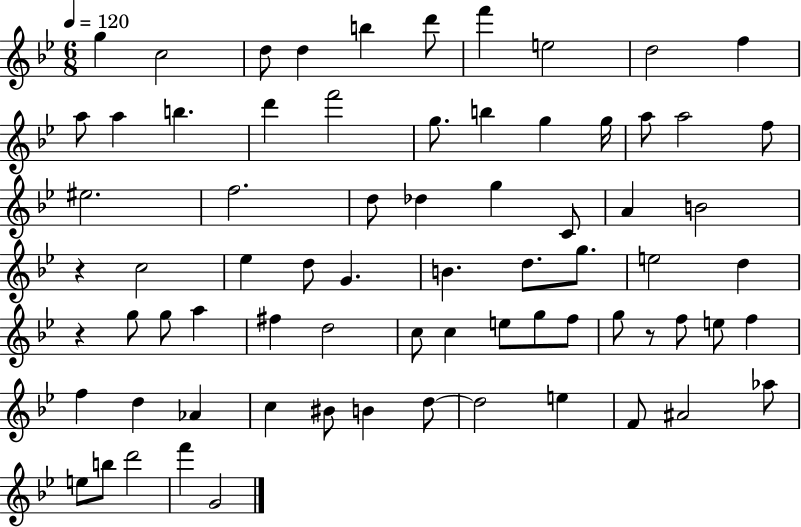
{
  \clef treble
  \numericTimeSignature
  \time 6/8
  \key bes \major
  \tempo 4 = 120
  g''4 c''2 | d''8 d''4 b''4 d'''8 | f'''4 e''2 | d''2 f''4 | \break a''8 a''4 b''4. | d'''4 f'''2 | g''8. b''4 g''4 g''16 | a''8 a''2 f''8 | \break eis''2. | f''2. | d''8 des''4 g''4 c'8 | a'4 b'2 | \break r4 c''2 | ees''4 d''8 g'4. | b'4. d''8. g''8. | e''2 d''4 | \break r4 g''8 g''8 a''4 | fis''4 d''2 | c''8 c''4 e''8 g''8 f''8 | g''8 r8 f''8 e''8 f''4 | \break f''4 d''4 aes'4 | c''4 bis'8 b'4 d''8~ | d''2 e''4 | f'8 ais'2 aes''8 | \break e''8 b''8 d'''2 | f'''4 g'2 | \bar "|."
}